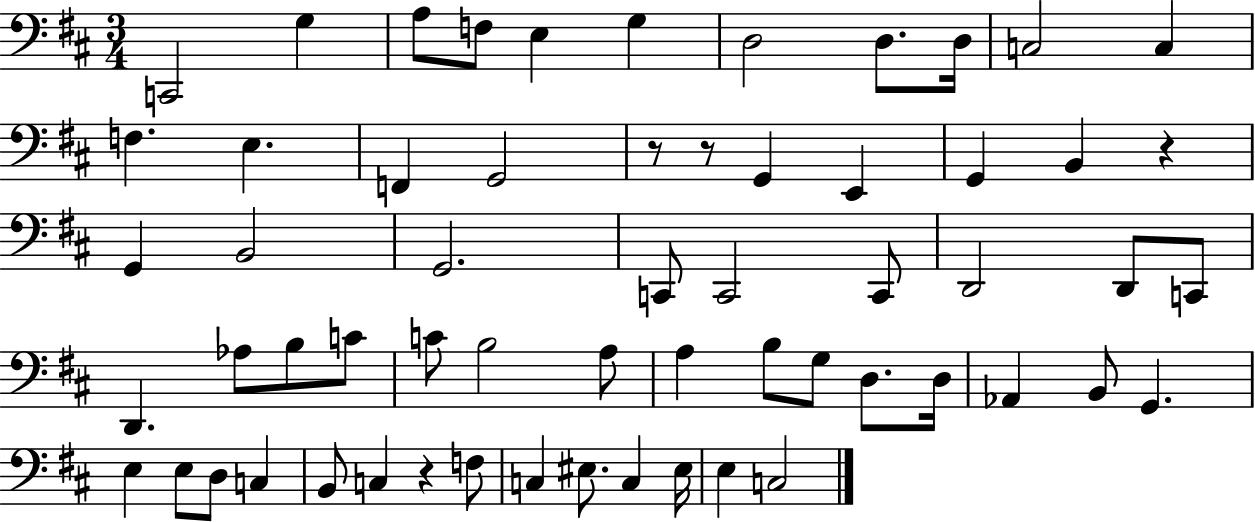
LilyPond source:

{
  \clef bass
  \numericTimeSignature
  \time 3/4
  \key d \major
  c,2 g4 | a8 f8 e4 g4 | d2 d8. d16 | c2 c4 | \break f4. e4. | f,4 g,2 | r8 r8 g,4 e,4 | g,4 b,4 r4 | \break g,4 b,2 | g,2. | c,8 c,2 c,8 | d,2 d,8 c,8 | \break d,4. aes8 b8 c'8 | c'8 b2 a8 | a4 b8 g8 d8. d16 | aes,4 b,8 g,4. | \break e4 e8 d8 c4 | b,8 c4 r4 f8 | c4 eis8. c4 eis16 | e4 c2 | \break \bar "|."
}